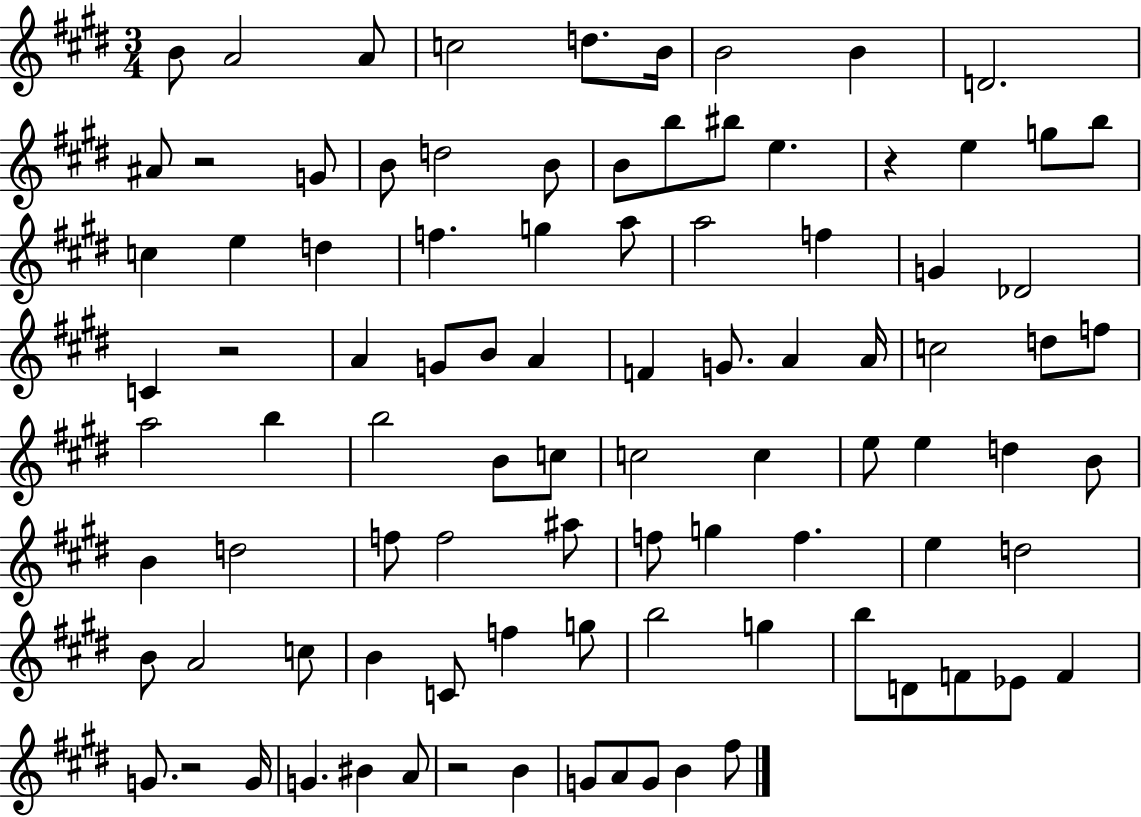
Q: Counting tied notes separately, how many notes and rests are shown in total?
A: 94